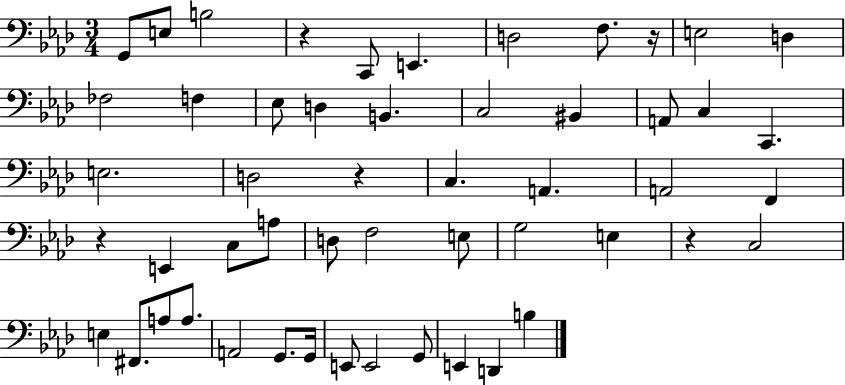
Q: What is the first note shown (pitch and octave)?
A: G2